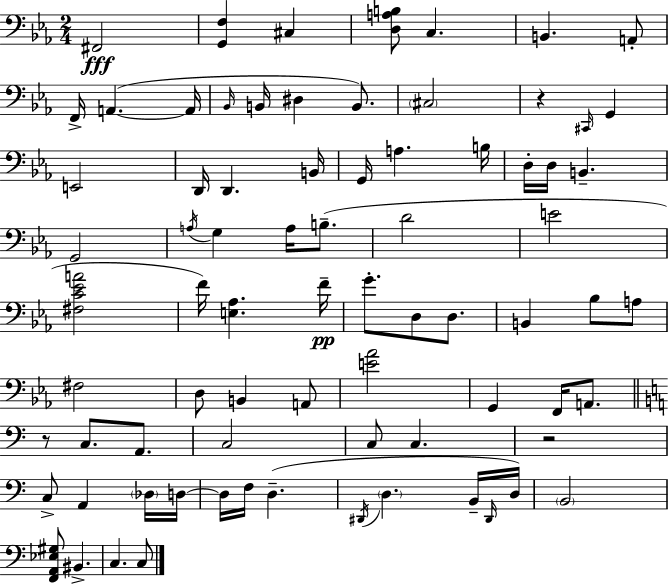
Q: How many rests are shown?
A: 3